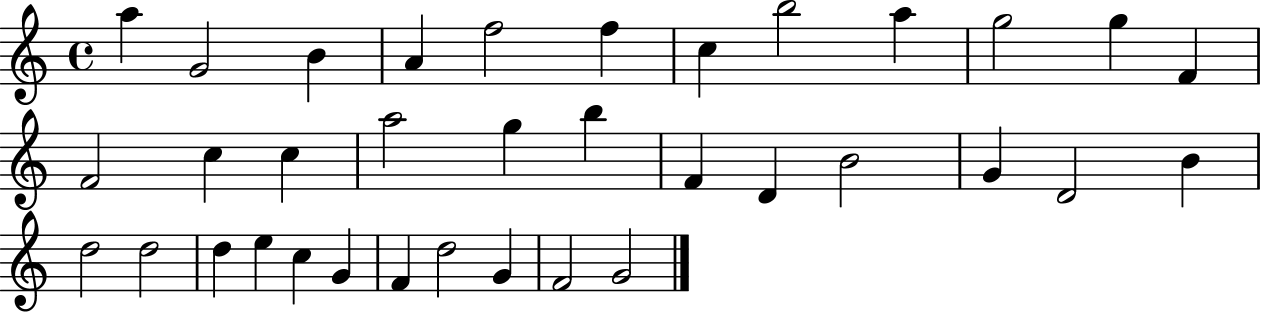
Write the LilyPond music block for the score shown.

{
  \clef treble
  \time 4/4
  \defaultTimeSignature
  \key c \major
  a''4 g'2 b'4 | a'4 f''2 f''4 | c''4 b''2 a''4 | g''2 g''4 f'4 | \break f'2 c''4 c''4 | a''2 g''4 b''4 | f'4 d'4 b'2 | g'4 d'2 b'4 | \break d''2 d''2 | d''4 e''4 c''4 g'4 | f'4 d''2 g'4 | f'2 g'2 | \break \bar "|."
}